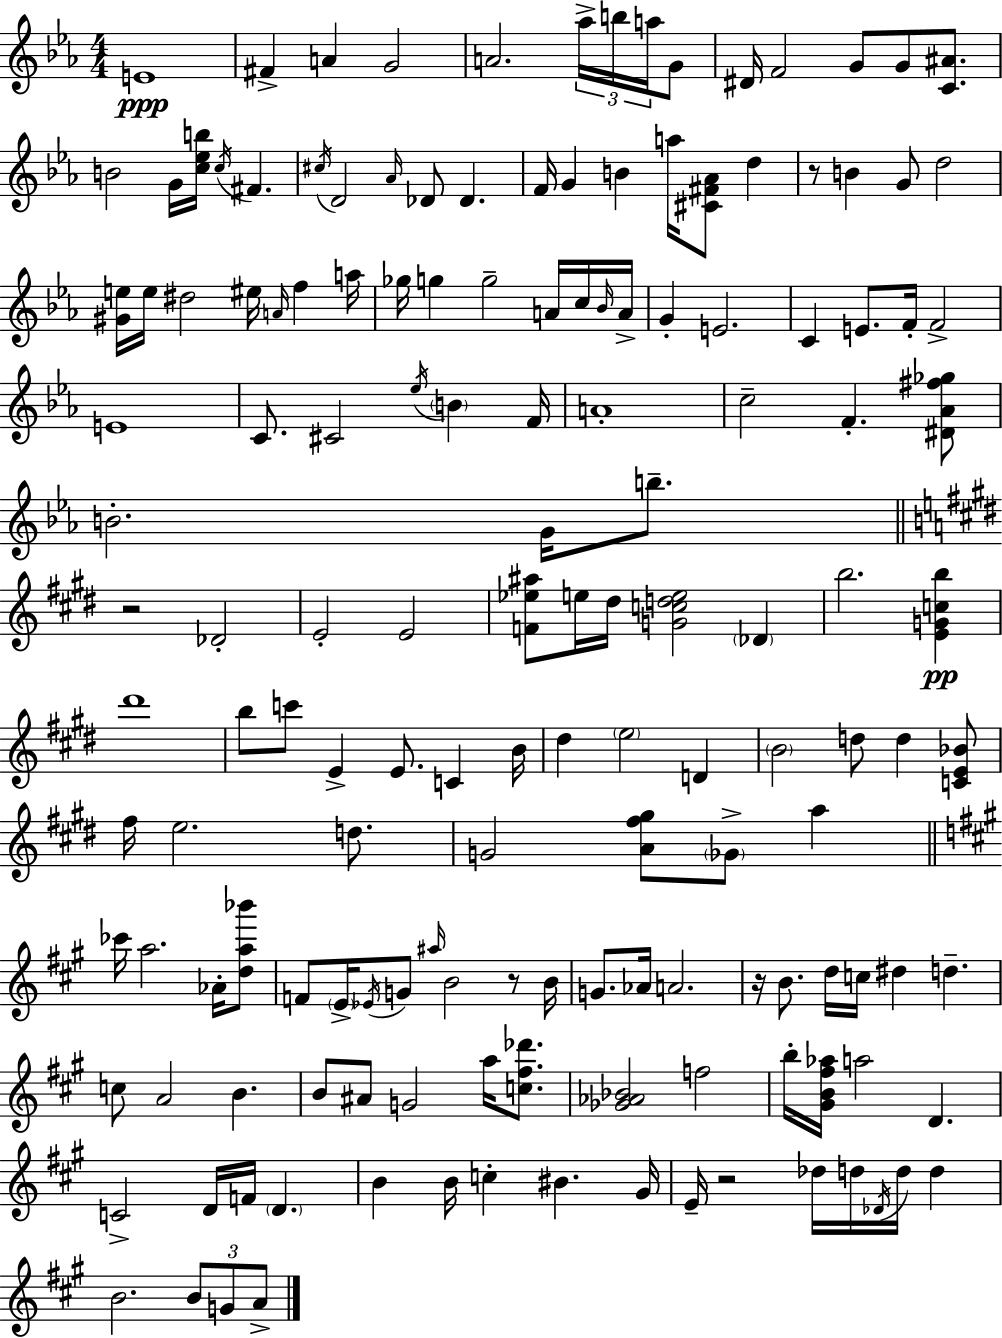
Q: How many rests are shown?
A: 5